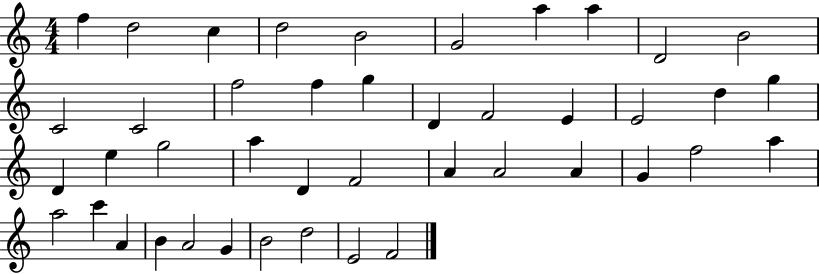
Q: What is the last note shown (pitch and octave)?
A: F4